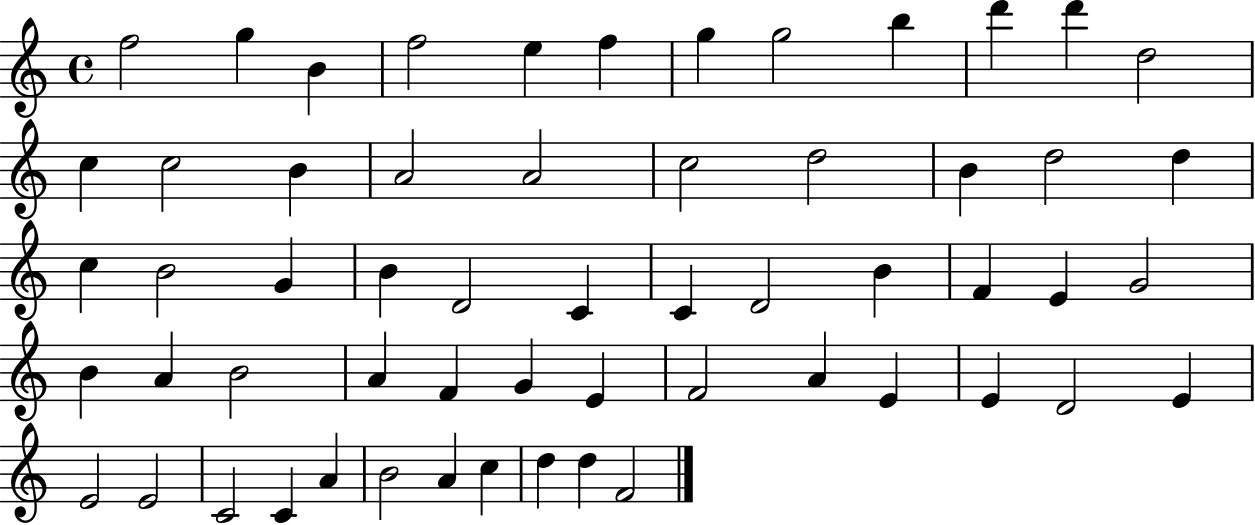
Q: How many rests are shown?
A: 0